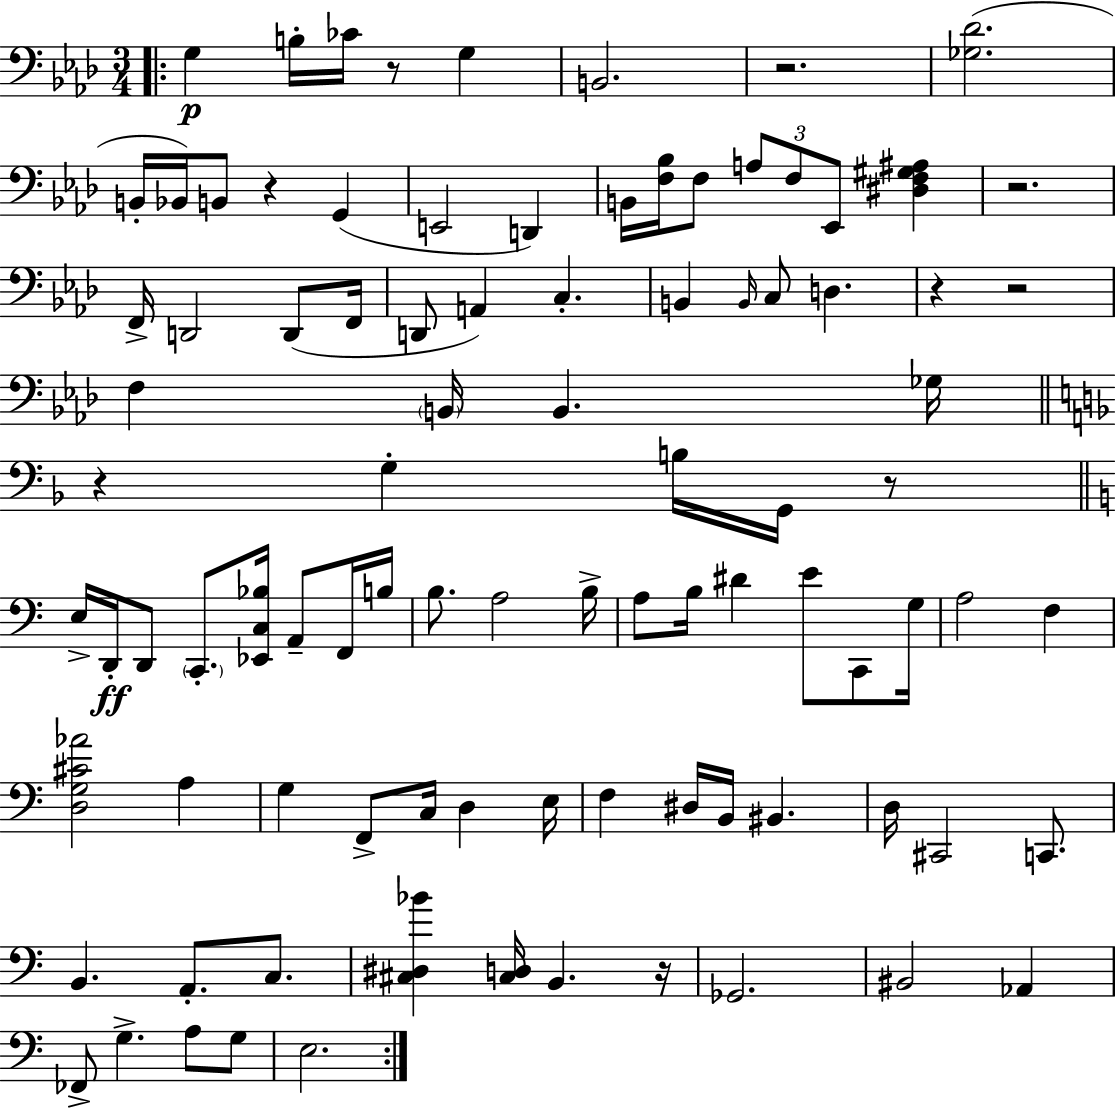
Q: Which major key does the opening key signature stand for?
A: Ab major